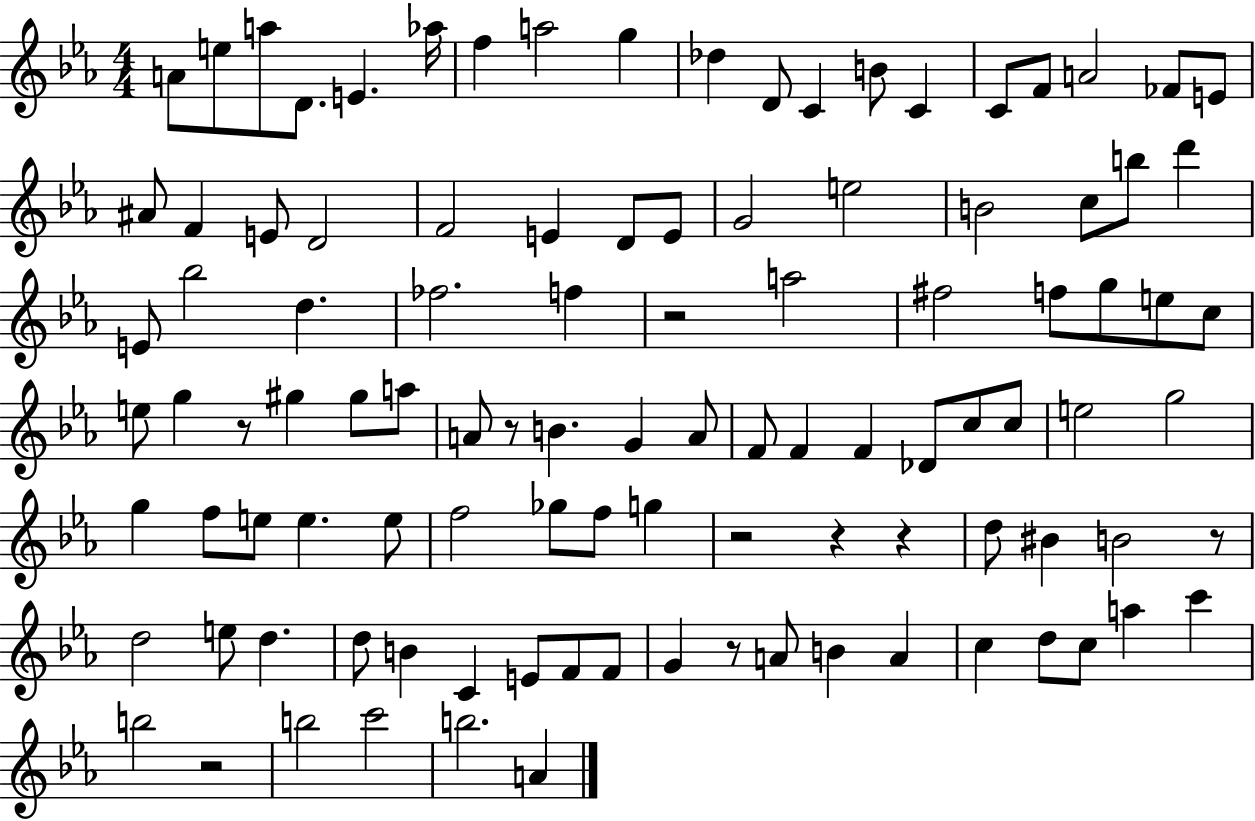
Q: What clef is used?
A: treble